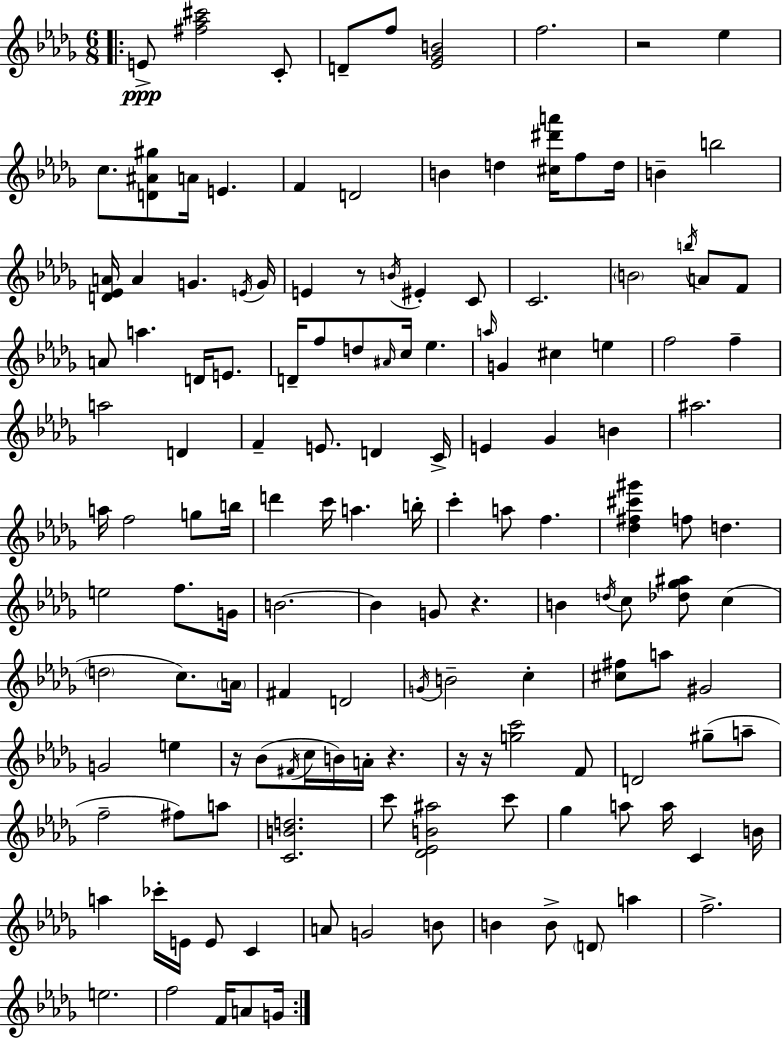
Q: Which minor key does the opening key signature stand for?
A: Bb minor